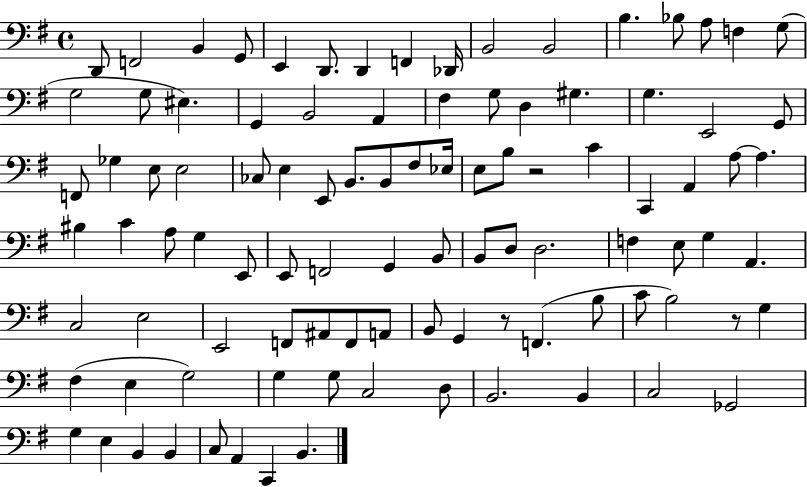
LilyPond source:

{
  \clef bass
  \time 4/4
  \defaultTimeSignature
  \key g \major
  d,8 f,2 b,4 g,8 | e,4 d,8. d,4 f,4 des,16 | b,2 b,2 | b4. bes8 a8 f4 g8( | \break g2 g8 eis4.) | g,4 b,2 a,4 | fis4 g8 d4 gis4. | g4. e,2 g,8 | \break f,8 ges4 e8 e2 | ces8 e4 e,8 b,8. b,8 fis8 ees16 | e8 b8 r2 c'4 | c,4 a,4 a8~ a4. | \break bis4 c'4 a8 g4 e,8 | e,8 f,2 g,4 b,8 | b,8 d8 d2. | f4 e8 g4 a,4. | \break c2 e2 | e,2 f,8 ais,8 f,8 a,8 | b,8 g,4 r8 f,4.( b8 | c'8 b2) r8 g4 | \break fis4( e4 g2) | g4 g8 c2 d8 | b,2. b,4 | c2 ges,2 | \break g4 e4 b,4 b,4 | c8 a,4 c,4 b,4. | \bar "|."
}